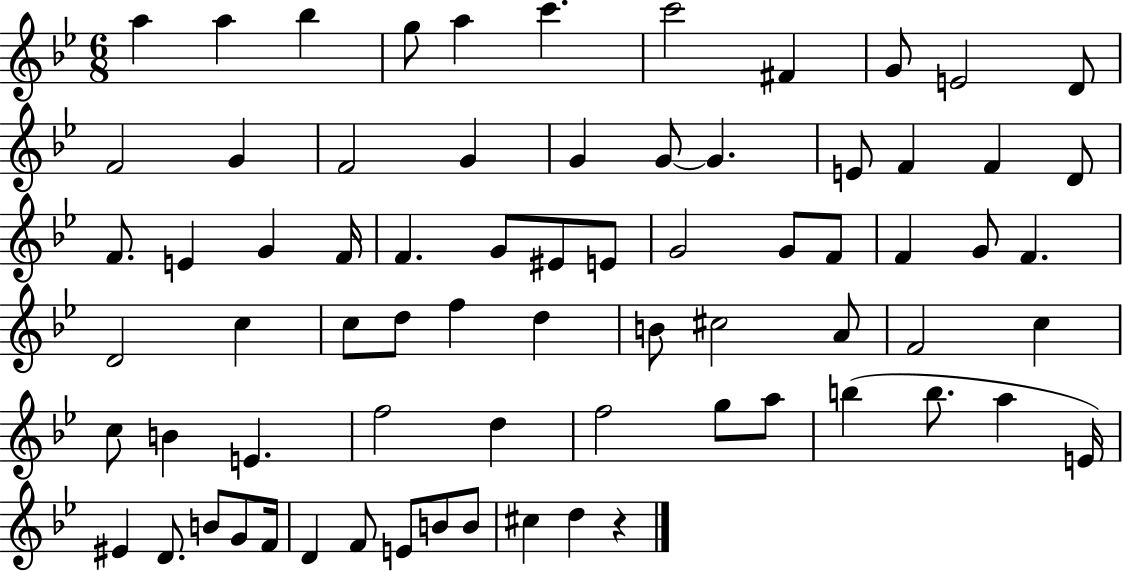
{
  \clef treble
  \numericTimeSignature
  \time 6/8
  \key bes \major
  a''4 a''4 bes''4 | g''8 a''4 c'''4. | c'''2 fis'4 | g'8 e'2 d'8 | \break f'2 g'4 | f'2 g'4 | g'4 g'8~ g'4. | e'8 f'4 f'4 d'8 | \break f'8. e'4 g'4 f'16 | f'4. g'8 eis'8 e'8 | g'2 g'8 f'8 | f'4 g'8 f'4. | \break d'2 c''4 | c''8 d''8 f''4 d''4 | b'8 cis''2 a'8 | f'2 c''4 | \break c''8 b'4 e'4. | f''2 d''4 | f''2 g''8 a''8 | b''4( b''8. a''4 e'16) | \break eis'4 d'8. b'8 g'8 f'16 | d'4 f'8 e'8 b'8 b'8 | cis''4 d''4 r4 | \bar "|."
}